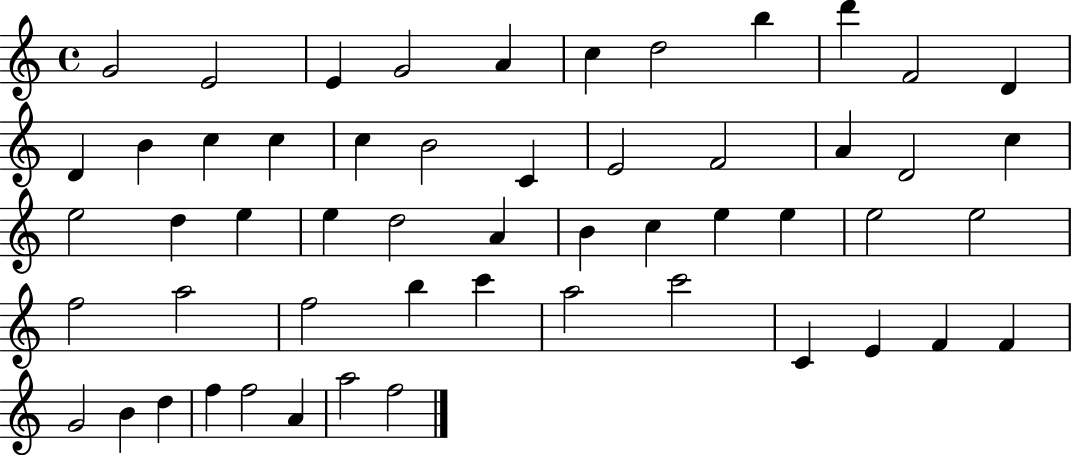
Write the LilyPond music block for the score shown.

{
  \clef treble
  \time 4/4
  \defaultTimeSignature
  \key c \major
  g'2 e'2 | e'4 g'2 a'4 | c''4 d''2 b''4 | d'''4 f'2 d'4 | \break d'4 b'4 c''4 c''4 | c''4 b'2 c'4 | e'2 f'2 | a'4 d'2 c''4 | \break e''2 d''4 e''4 | e''4 d''2 a'4 | b'4 c''4 e''4 e''4 | e''2 e''2 | \break f''2 a''2 | f''2 b''4 c'''4 | a''2 c'''2 | c'4 e'4 f'4 f'4 | \break g'2 b'4 d''4 | f''4 f''2 a'4 | a''2 f''2 | \bar "|."
}